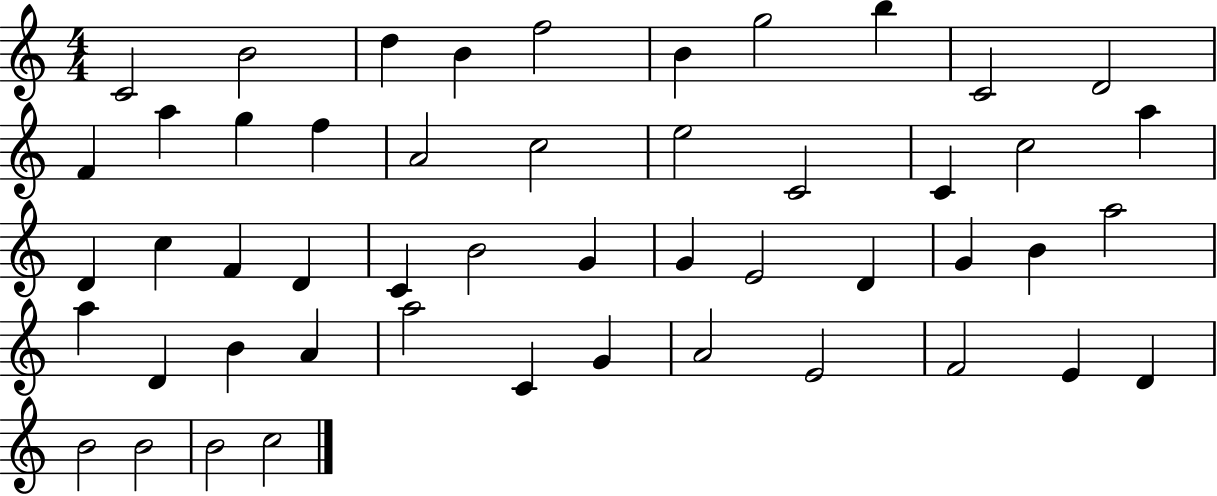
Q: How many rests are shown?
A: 0